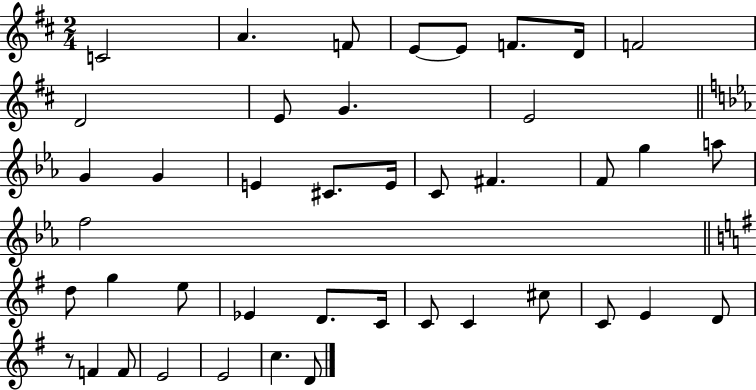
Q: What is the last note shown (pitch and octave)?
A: D4